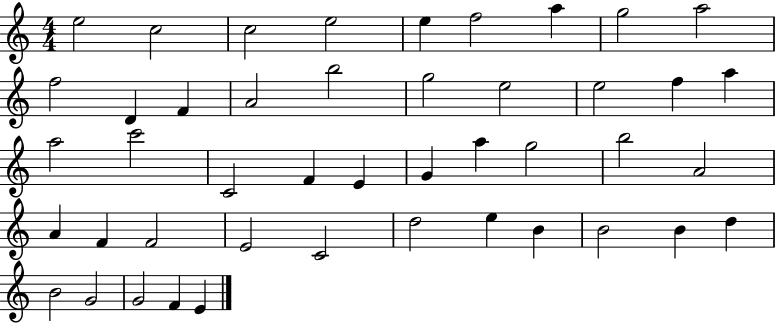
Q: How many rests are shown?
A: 0